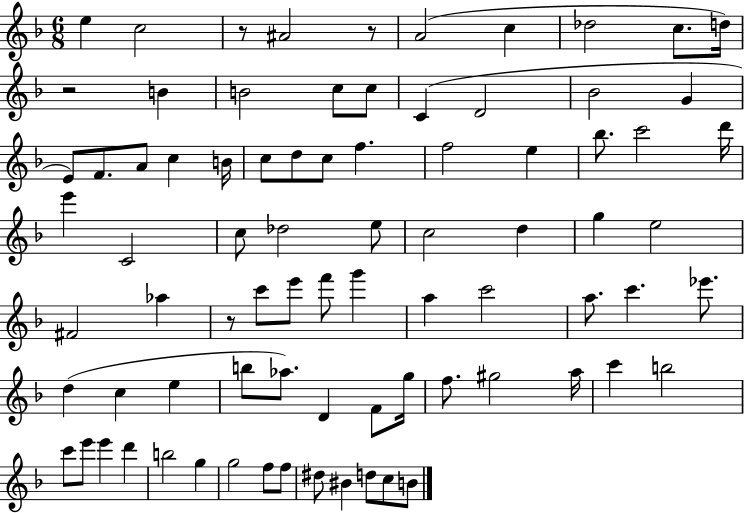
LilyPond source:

{
  \clef treble
  \numericTimeSignature
  \time 6/8
  \key f \major
  e''4 c''2 | r8 ais'2 r8 | a'2( c''4 | des''2 c''8. d''16) | \break r2 b'4 | b'2 c''8 c''8 | c'4( d'2 | bes'2 g'4 | \break e'8) f'8. a'8 c''4 b'16 | c''8 d''8 c''8 f''4. | f''2 e''4 | bes''8. c'''2 d'''16 | \break e'''4 c'2 | c''8 des''2 e''8 | c''2 d''4 | g''4 e''2 | \break fis'2 aes''4 | r8 c'''8 e'''8 f'''8 g'''4 | a''4 c'''2 | a''8. c'''4. ees'''8. | \break d''4( c''4 e''4 | b''8 aes''8.) d'4 f'8 g''16 | f''8. gis''2 a''16 | c'''4 b''2 | \break c'''8 e'''8 e'''4 d'''4 | b''2 g''4 | g''2 f''8 f''8 | dis''8 bis'4 d''8 c''8 b'8 | \break \bar "|."
}